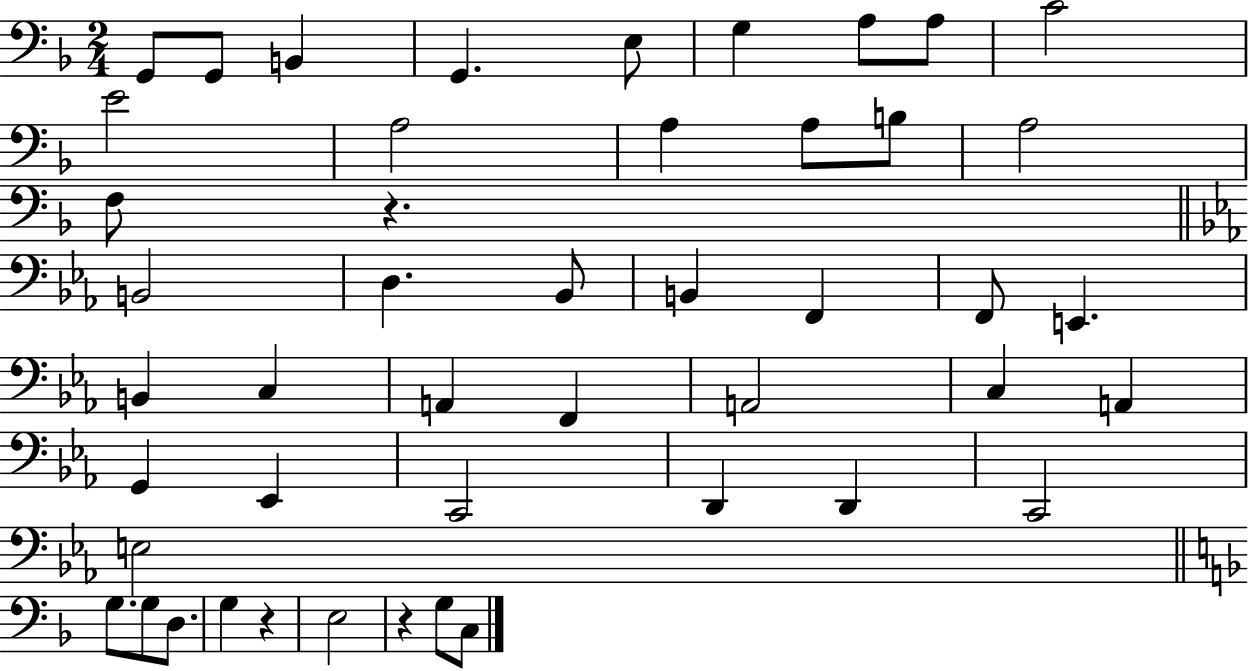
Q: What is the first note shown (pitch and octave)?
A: G2